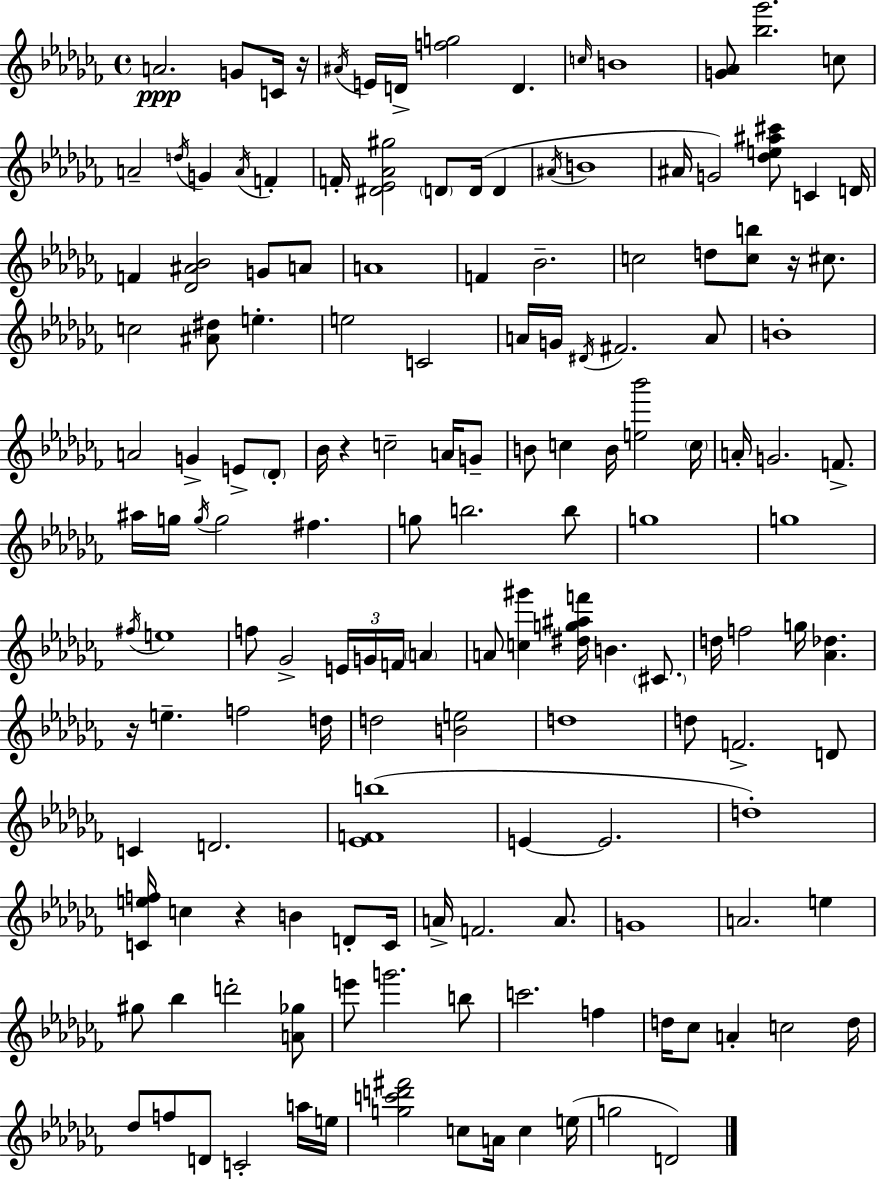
X:1
T:
M:C
L:1/8
K:Abm
!ppp!=A6 =G =C/2 z/2 | {/^A/2} =E/2 !accent!=D/2 [=f=g]4 =D3 | {=c/2} =B8 | [=GA] [b_g']6 =c |
!tenuto!=A4 {/=d/2} =G2 {/=A/2} .=F2 | .=F/2 [^DEA^g]4 =D (=D/2 =D2 | {/^A/2} =B8 | ^A/2 =G4) [d=e^a^c'] =C2 =D/2 |
=F2 [D^AB]4 =G =A | =A8 | =F2 !tenuto!B6 | =c4 =d [=c=b] z/2 ^c3/2 |
=c4 [^A^d] .=e3 | =e4 =C4 | =A/2 =G/2 {/^D/2} ^F6 =A | .=B8 |
=A4 !accent!=G2 !accent!=E .D | B/2 z2 !tenuto!=c4 =A/2 !tenuto!=G | =B =c2 =B/2 [=e_b']4 =c/2 | .=A/2 =G6 !accent!=F3/2 |
^a/2 =g/2 {/=g/2} =g4 ^f3 | =g =b6 =b | =g8 | =g8 |
{/^f/2} =e8 | =f !accent!G4 (3=E/2 =G/2 =F/2 =A2 | =A [=c^g']2 [^d=g^a=f']/2 =B3 ^C3/2 | =d/2 =f4 =g/2 [A_d]3 |
z/2 !tenuto!=e3 =f4 =d/2 | =d4 [=B=e]4 | =d8 | =d !accent!=F6 =D |
=C2 =D6 | ([E=F=b]8 | =E2- =E6 | .=d8) |
[=C=e=f]/2 =c2 z2 =B2 .=D =C/2 | !accent!=A/2 =F6 =A3/2 | =G8 | =A6 =e2 |
^g b2 .=d'4 [=A_g] | =e' =g'6 =b | =c'6 =f2 | =d/2 c .=A2 =c4 =d/2 |
d =f =D .=C4 =a/2 =e/2 | [=g=c'=d'^f']4 =c =A/2 =c2 (=e/2 | =g4 =D4) |]